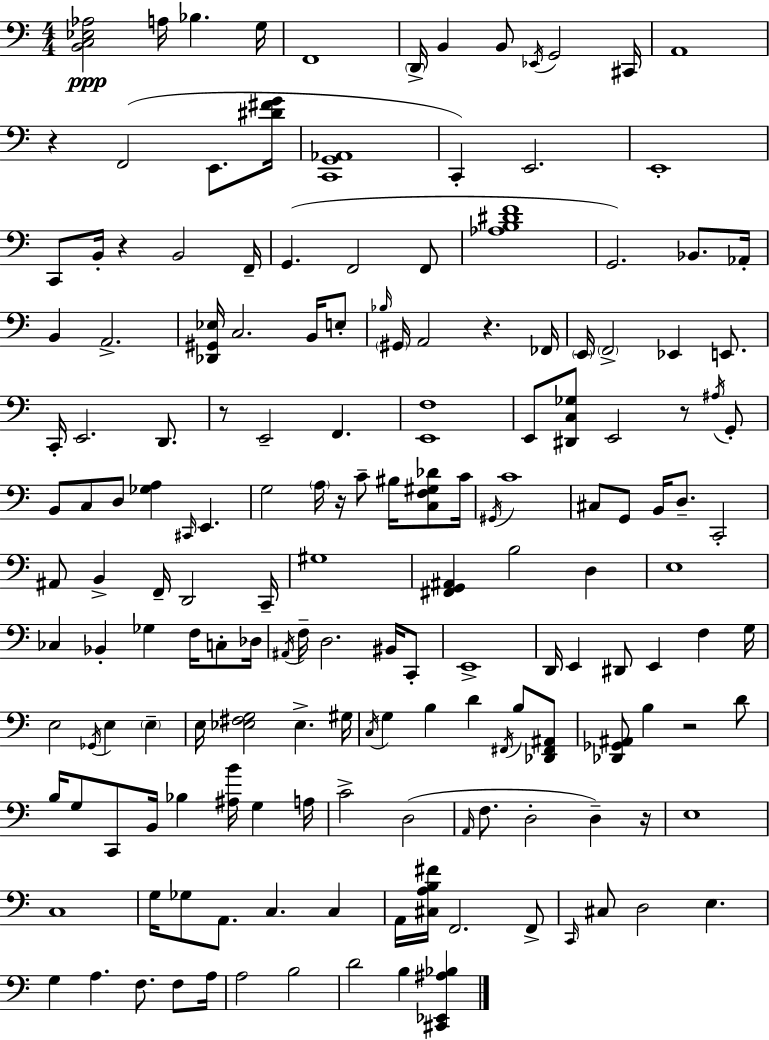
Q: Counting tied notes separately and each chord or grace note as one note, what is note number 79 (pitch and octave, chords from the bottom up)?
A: C2